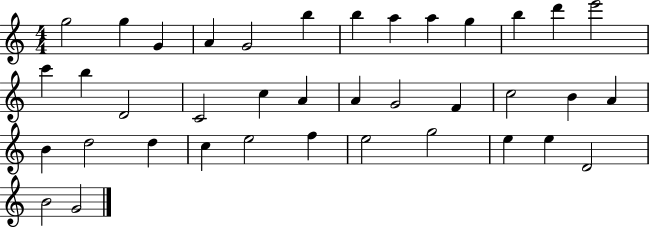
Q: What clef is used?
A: treble